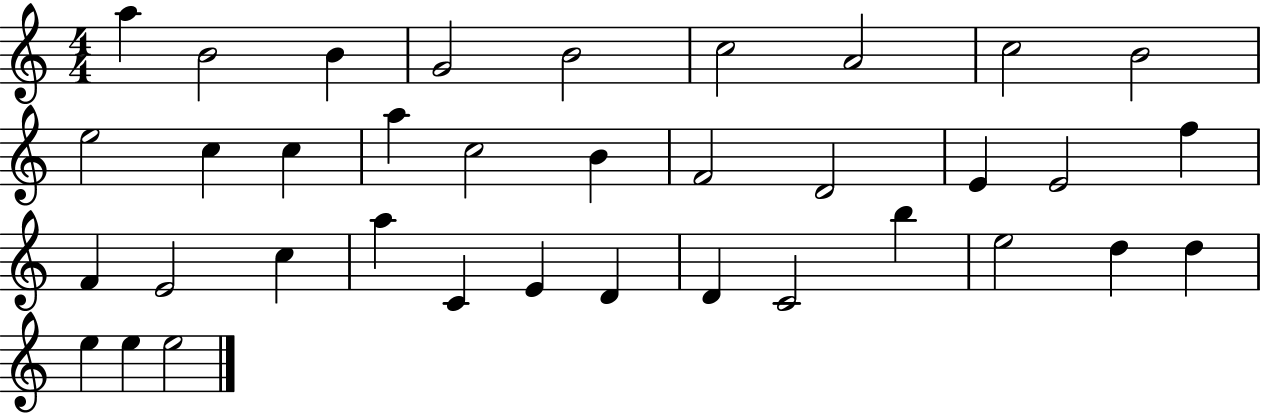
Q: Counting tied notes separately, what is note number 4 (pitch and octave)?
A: G4